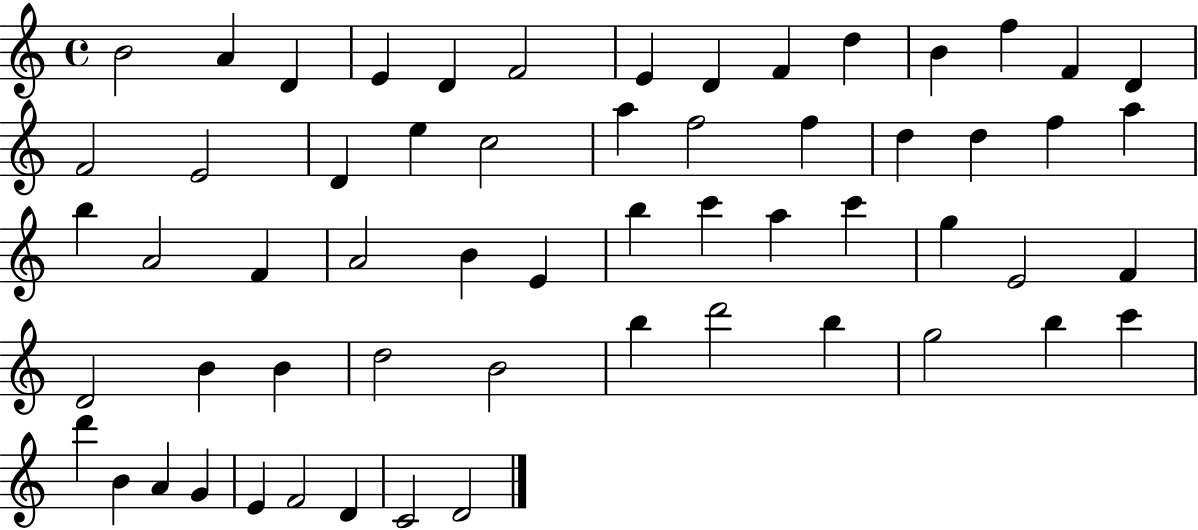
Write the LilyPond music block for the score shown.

{
  \clef treble
  \time 4/4
  \defaultTimeSignature
  \key c \major
  b'2 a'4 d'4 | e'4 d'4 f'2 | e'4 d'4 f'4 d''4 | b'4 f''4 f'4 d'4 | \break f'2 e'2 | d'4 e''4 c''2 | a''4 f''2 f''4 | d''4 d''4 f''4 a''4 | \break b''4 a'2 f'4 | a'2 b'4 e'4 | b''4 c'''4 a''4 c'''4 | g''4 e'2 f'4 | \break d'2 b'4 b'4 | d''2 b'2 | b''4 d'''2 b''4 | g''2 b''4 c'''4 | \break d'''4 b'4 a'4 g'4 | e'4 f'2 d'4 | c'2 d'2 | \bar "|."
}